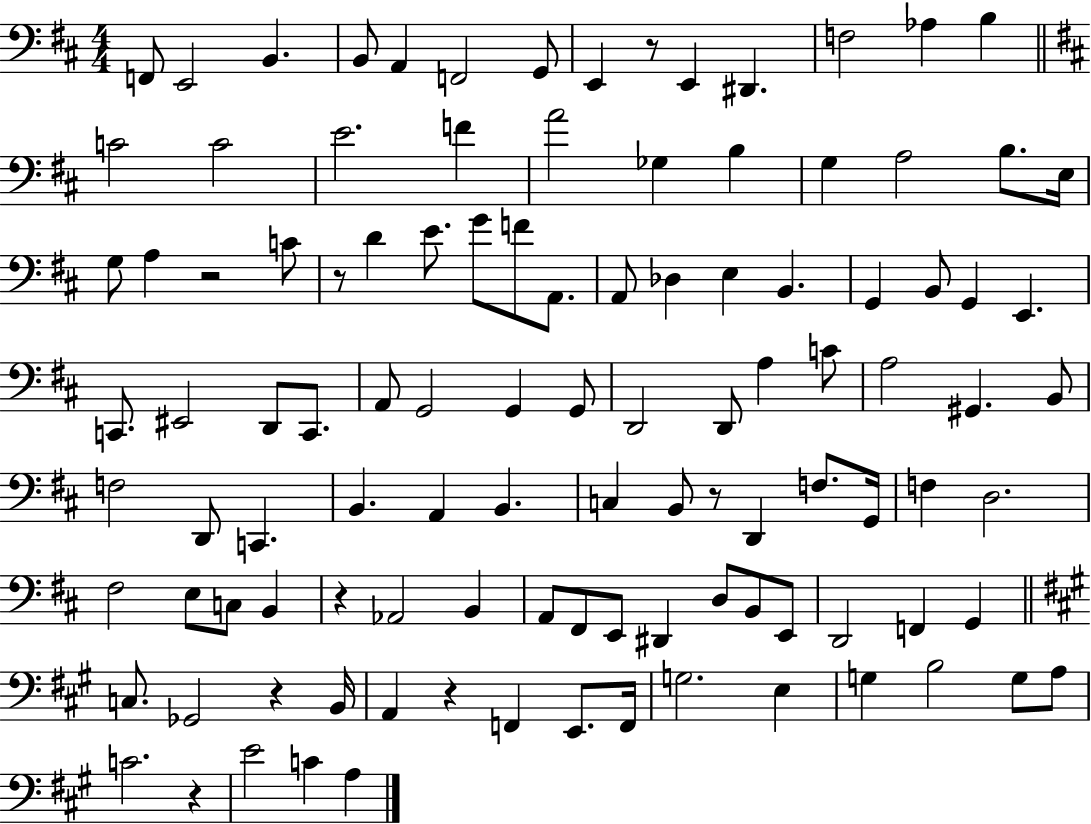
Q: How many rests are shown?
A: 8